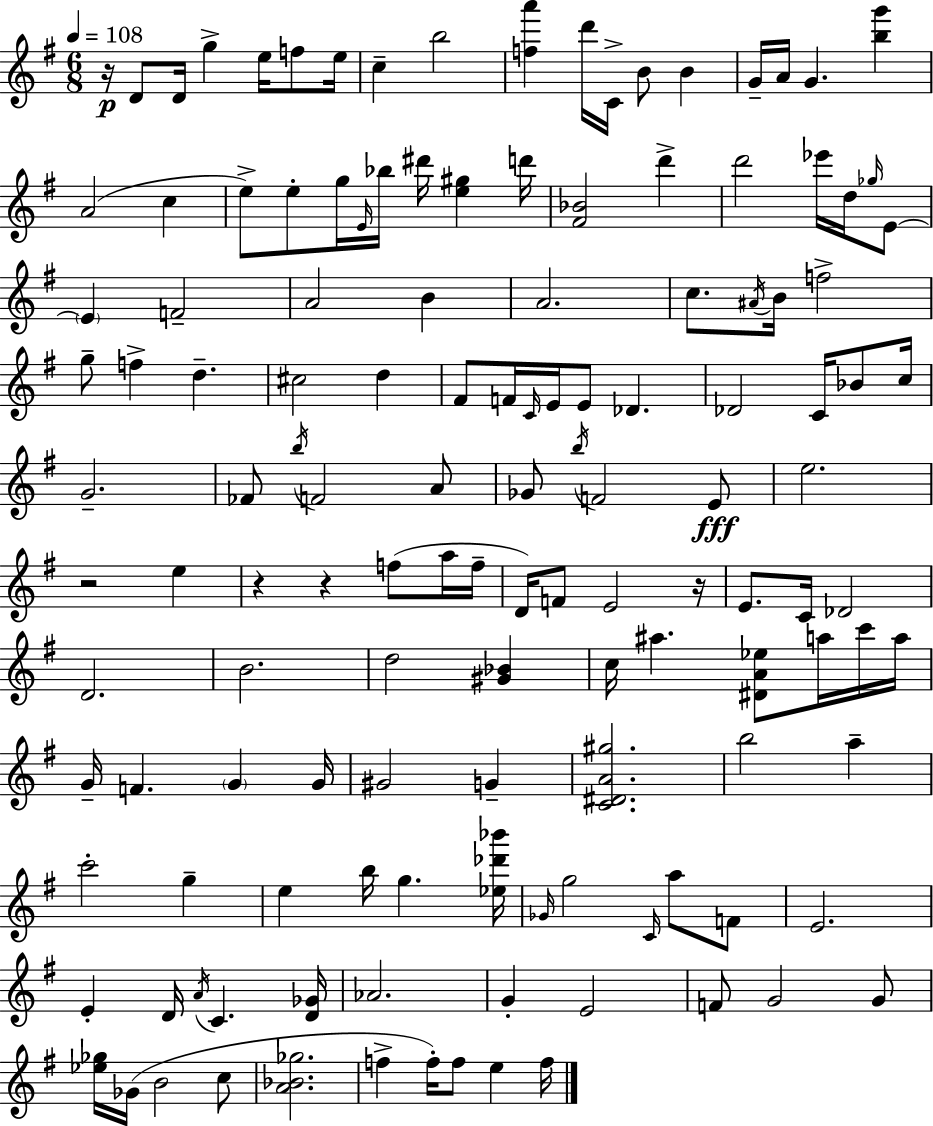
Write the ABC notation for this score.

X:1
T:
M:6/8
L:1/8
Q:1/4=108
K:G
!p!z/2 D D/2 !accent!g2 e/2 =f e/2 | !tenuto!c2 b4 | [=fa']2 d'/2 !accent!C/2 B B2 | !tenuto!G/2 A/2 G3 [bg']2 |
(A4 c2 | !accent!e) .e g/2 {E/2} _b/2 ^d'/2 [e^g]2 =d'/2 | [F_B]4 !accent!d'2 | d'4 _e'/2 d/2 {_g/2} =E- |
E2 !tenuto!=F4 | A4 B2 | A6 | c3/2 {/^A/2} B/2 !accent!=f4 |
!tenuto!g !accent!=f2 !tenuto!d3 | ^c4 d2 | F =F/2 {C/2} E/2 E _D3 | _D4 C/2 _B c/2 |
!tenuto!G6 | _F {/b/2} =F4 A | _G {/b/2} =F4 !fff!E | e6 |
z4 e2 | z2 z2 (=f a/2 !tenuto!=f/2 | D/2) =F E4 z/2 | E3/2 C/2 _D4 |
D6 | B6 | d4 [^G_B]2 | c/2 ^a3 [^D=A_e] =a/2 c'/2 =a/2 |
!tenuto!G/2 =F3 G2 G/2 | ^G4 !tenuto!=G2 | [C^DA^g]6 | b4 !tenuto!a2 |
.c'4 !tenuto!g2 | e2 b/2 g3 [_e_d'_b']/2 | {_G/2} =g4 {C/2} a =F | E6 |
.E2 D/2 {/A/2} C3 [D_G]/2 | _A6 | .G2 E4 | =F G4 G |
[_e_g]/2 (_G/2 B4 c | [A_B_g]6 | !accent!=f2 .=f/2) =f e2 =f/2 |]